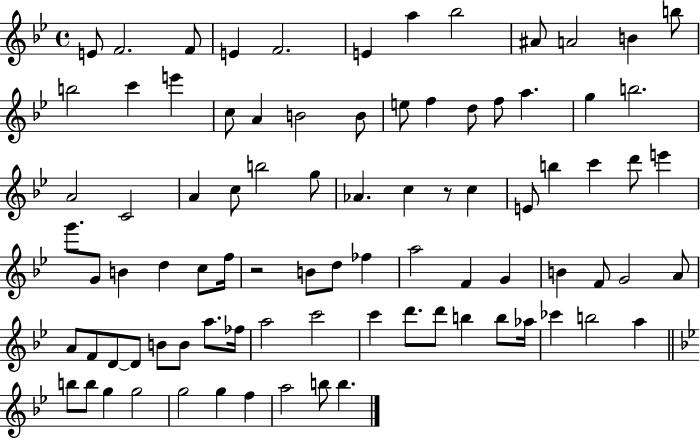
{
  \clef treble
  \time 4/4
  \defaultTimeSignature
  \key bes \major
  e'8 f'2. f'8 | e'4 f'2. | e'4 a''4 bes''2 | ais'8 a'2 b'4 b''8 | \break b''2 c'''4 e'''4 | c''8 a'4 b'2 b'8 | e''8 f''4 d''8 f''8 a''4. | g''4 b''2. | \break a'2 c'2 | a'4 c''8 b''2 g''8 | aes'4. c''4 r8 c''4 | e'8 b''4 c'''4 d'''8 e'''4 | \break g'''8. g'8 b'4 d''4 c''8 f''16 | r2 b'8 d''8 fes''4 | a''2 f'4 g'4 | b'4 f'8 g'2 a'8 | \break a'8 f'8 d'8~ d'8 b'8 b'8 a''8. fes''16 | a''2 c'''2 | c'''4 d'''8. d'''8 b''4 b''8 aes''16 | ces'''4 b''2 a''4 | \break \bar "||" \break \key bes \major b''8 b''8 g''4 g''2 | g''2 g''4 f''4 | a''2 b''8 b''4. | \bar "|."
}